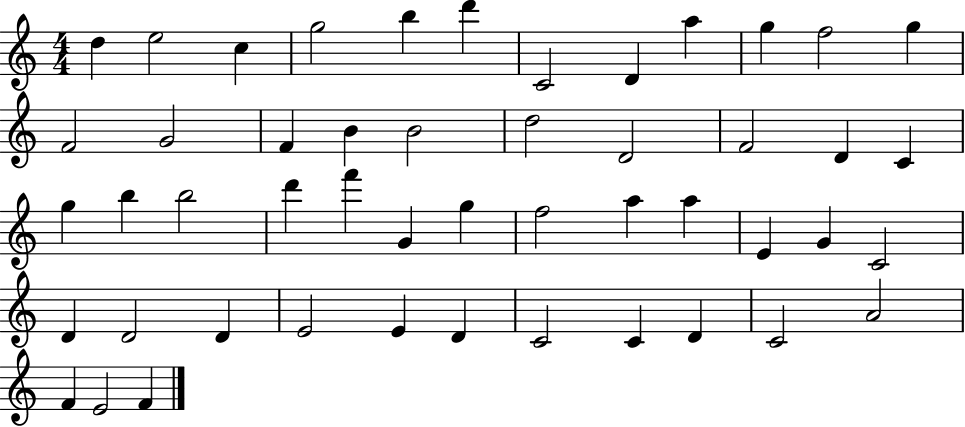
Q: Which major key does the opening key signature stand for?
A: C major